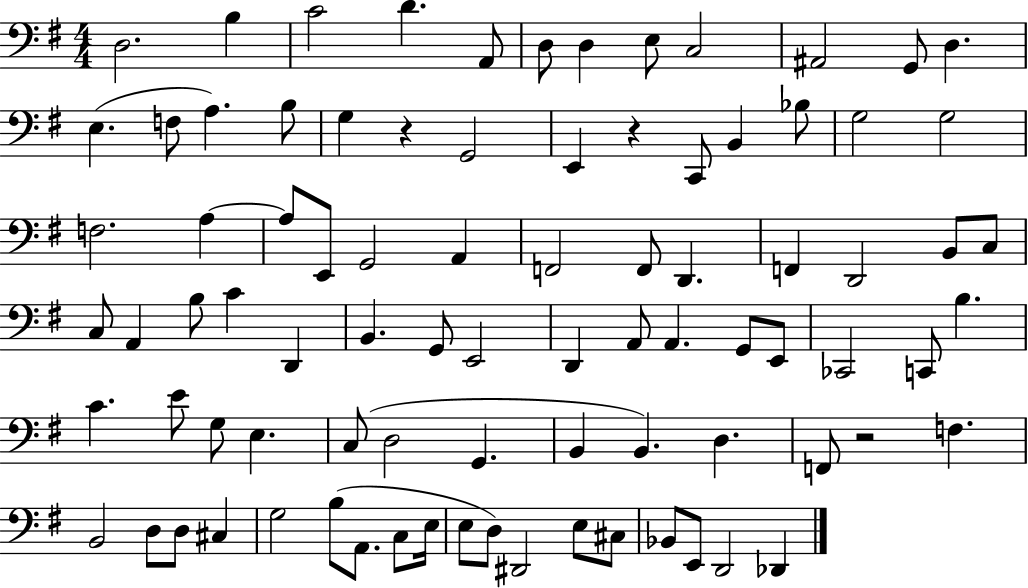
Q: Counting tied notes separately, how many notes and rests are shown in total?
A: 86